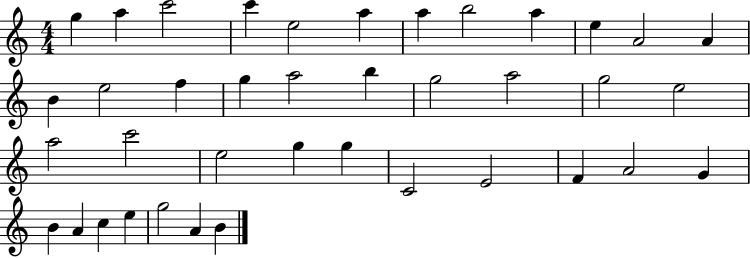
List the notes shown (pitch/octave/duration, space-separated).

G5/q A5/q C6/h C6/q E5/h A5/q A5/q B5/h A5/q E5/q A4/h A4/q B4/q E5/h F5/q G5/q A5/h B5/q G5/h A5/h G5/h E5/h A5/h C6/h E5/h G5/q G5/q C4/h E4/h F4/q A4/h G4/q B4/q A4/q C5/q E5/q G5/h A4/q B4/q